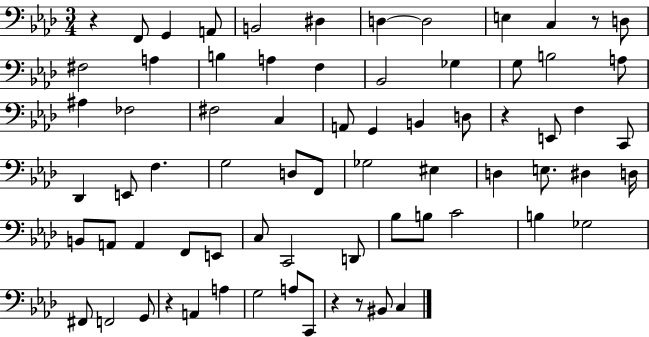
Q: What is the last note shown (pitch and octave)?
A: C3